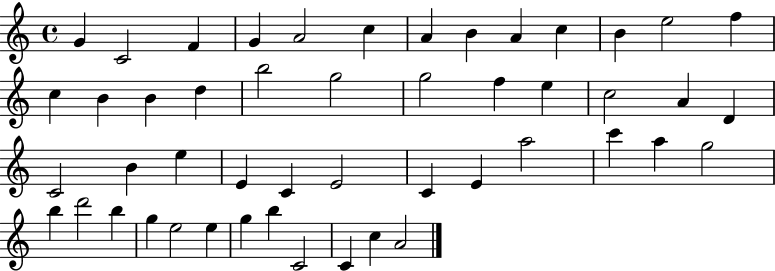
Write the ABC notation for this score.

X:1
T:
M:C
L:1/8
K:C
G2 C4 F2 | G2 A4 c2 | A2 B2 A2 c2 | B2 e4 f2 |
c2 B2 B2 d2 | b4 g4 | g4 f2 e2 | c4 A2 D2 |
C4 B2 e2 | E2 C2 E4 | C2 E2 a4 | c'2 a2 g4 |
b2 d'4 b2 | g2 e4 e2 | g2 b2 C4 | C2 c2 A4 |]